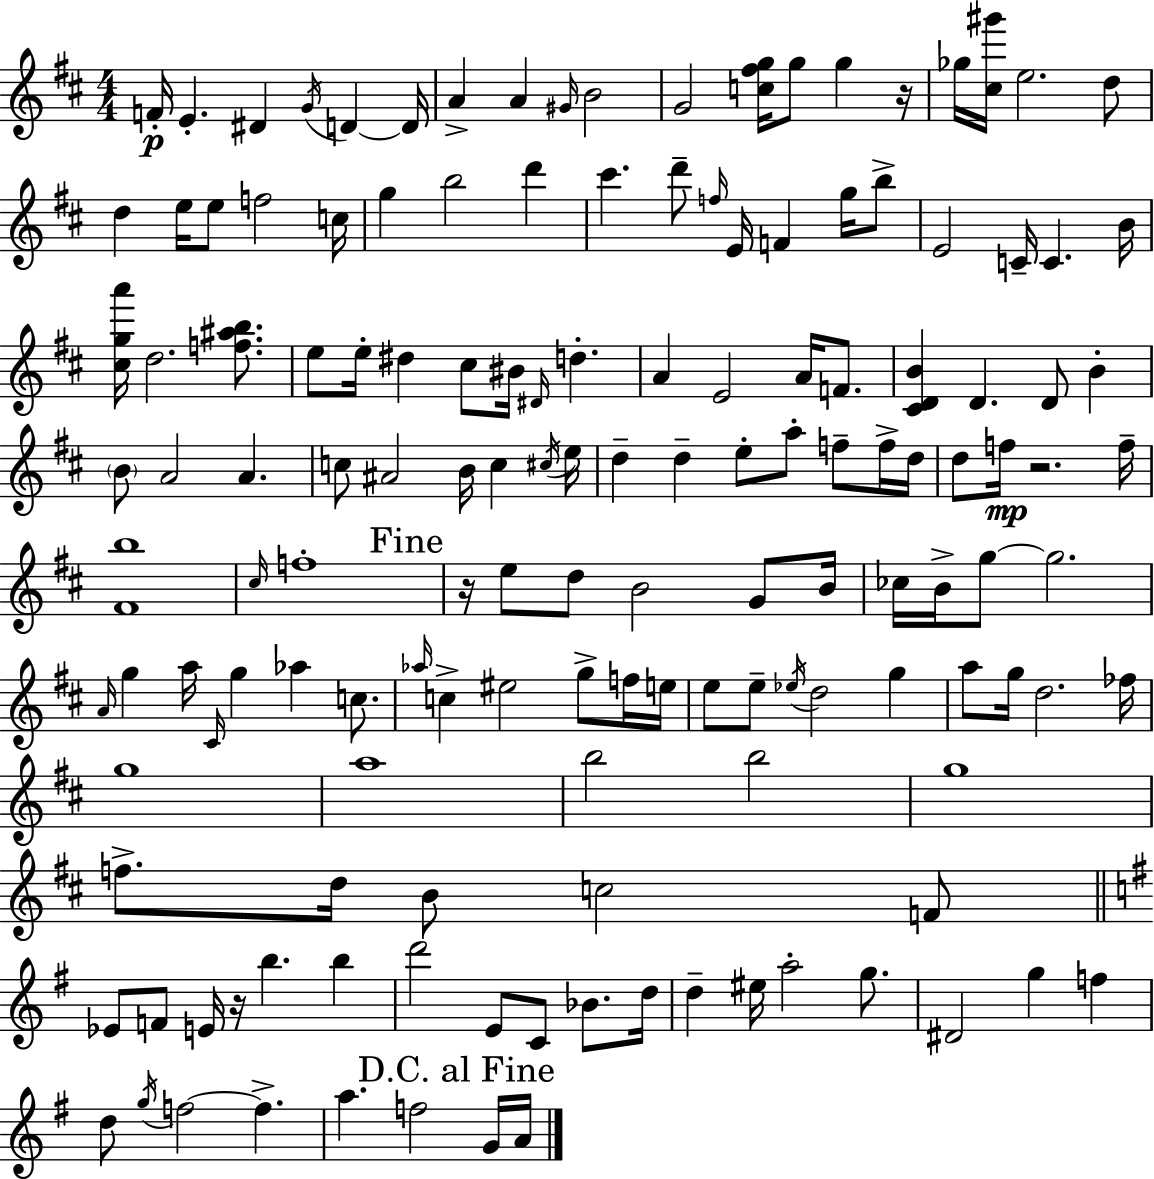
X:1
T:
M:4/4
L:1/8
K:D
!p!.=F/2 .E3 ^D2 {/G/2} =D2- =D/2 | !accent!A2 A2 {^G/2} B4 | G4 [=cfg]/2 g g2 z/2 | _g/2 [c^g']/2 e6 d |
d2 e/2 e =f4 =c/2 | g2 b4 d'2 | c'3 !tenuto!d' {=f/2} E/2 =F2 g/2 !accent!b | E4 !tenuto!=C/2 =C3 B/2 |
[cga']/2 d6 [=f^ab]3/2 | e .e/2 ^d2 c ^B/2 {^D/2} .=d3 | A2 E4 A/2 =F3/2 | [CDB]2 D3 D .B2 |
B A4 A3 | =c ^A4 B/2 =c2 {/^c/2} e/2 | !tenuto!d2 !tenuto!d2 .e .a !tenuto!=f !accent!=f/2 d/2 | d !mp!=f/2 z6 !tenuto!=f/2 |
[Fb]8 | {c/2} .=f8 "^Fine"| z/2 e d B4 G B/2 | _c/2 !accent!B/2 g- g6 |
{A/2} g2 a/2 {C/2} g2 _a2 =c3/2 | {_a/2} !accent!=c2 ^e4 !accent!g =f/2 =e/2 | e !tenuto!e {/_e/2} d4 g2 | a g/2 d6 _f/2 |
g8 | a8 | b4 b4 | g8 |
!accent!=f3/2 d/2 B =c4 =F ||
K:G
_E =F =E/2 z/2 b3 b2 | d'4 E C _B3/2 d/2 | !tenuto!d2 ^e/2 .a4 g3/2 | ^D4 g2 =f2 |
d {/g/2} =f4- !accent!=f3 | a3 =f4 G/2 A/2 "^D.C. al Fine"|]